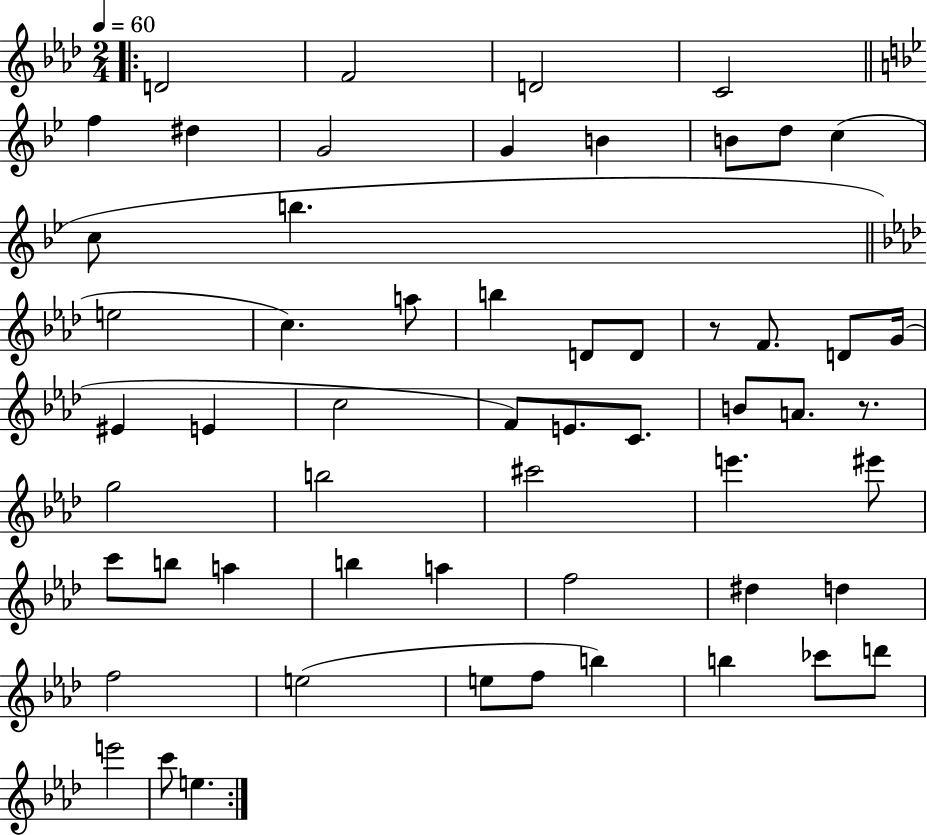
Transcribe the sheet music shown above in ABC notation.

X:1
T:
M:2/4
L:1/8
Q:1/4=60
K:Ab
|: =D4 | F4 | =D4 | C4 ||
K:Bb
f2 ^d2 | G4 | G2 =B2 | =B d (c2 |
c =b3 ||
K:Fm
=e4 | c3) =a | =b2 =D =D | z F3/2 =D (G/2 |
^E2 =E2 | c4 | F) =E3/2 C3/2 | =B =A3/2 z3/2 |
g4 | =b4 | ^c'4 | =e'3 ^e' |
c' =b =a2 | =b2 =a2 | f4 | ^d2 =d2 |
f4 | (=e4 | =e f =b2) | =b2 _c' =d' |
=e'4 | c' =e3 :|